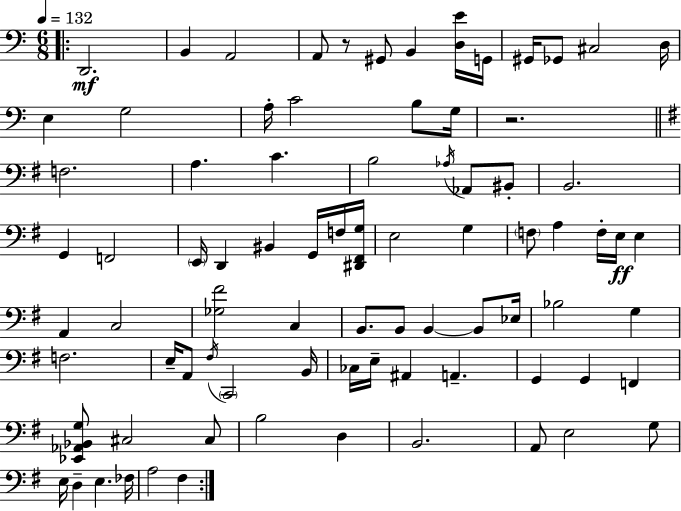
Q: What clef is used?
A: bass